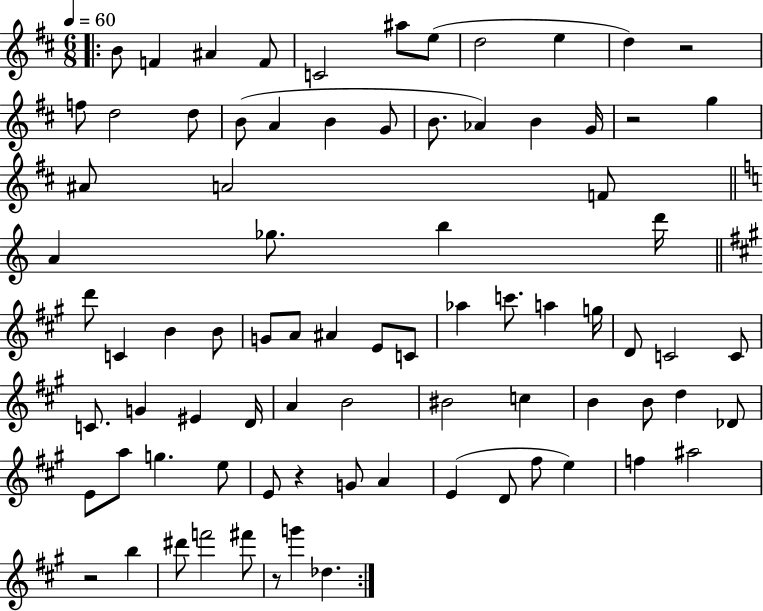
B4/e F4/q A#4/q F4/e C4/h A#5/e E5/e D5/h E5/q D5/q R/h F5/e D5/h D5/e B4/e A4/q B4/q G4/e B4/e. Ab4/q B4/q G4/s R/h G5/q A#4/e A4/h F4/e A4/q Gb5/e. B5/q D6/s D6/e C4/q B4/q B4/e G4/e A4/e A#4/q E4/e C4/e Ab5/q C6/e. A5/q G5/s D4/e C4/h C4/e C4/e. G4/q E#4/q D4/s A4/q B4/h B#4/h C5/q B4/q B4/e D5/q Db4/e E4/e A5/e G5/q. E5/e E4/e R/q G4/e A4/q E4/q D4/e F#5/e E5/q F5/q A#5/h R/h B5/q D#6/e F6/h F#6/e R/e G6/q Db5/q.